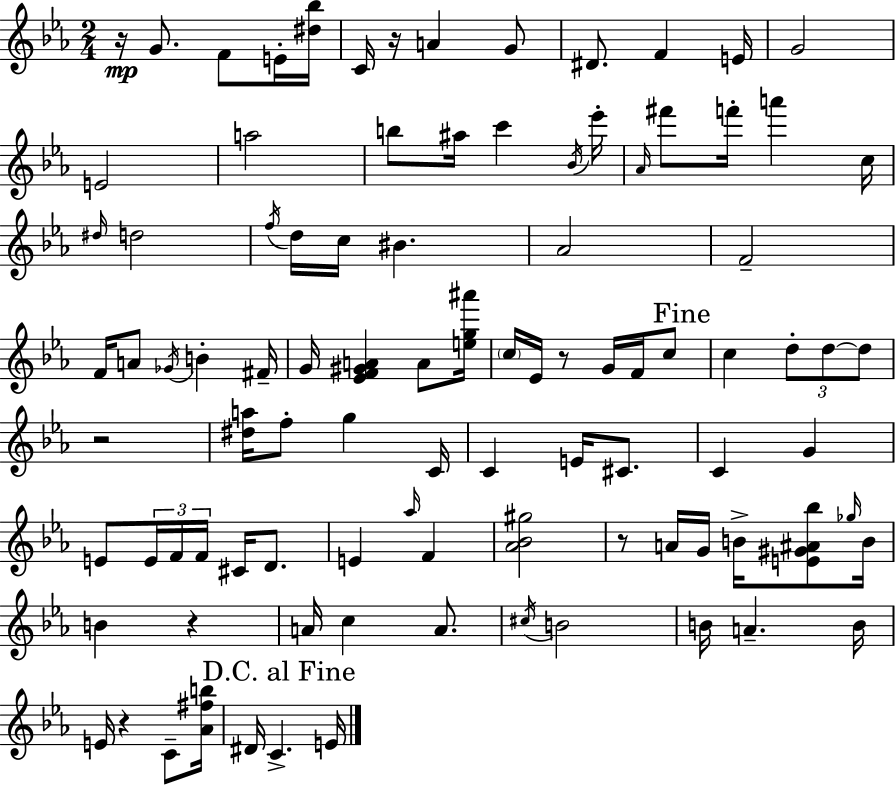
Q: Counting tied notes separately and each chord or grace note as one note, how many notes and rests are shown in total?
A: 96